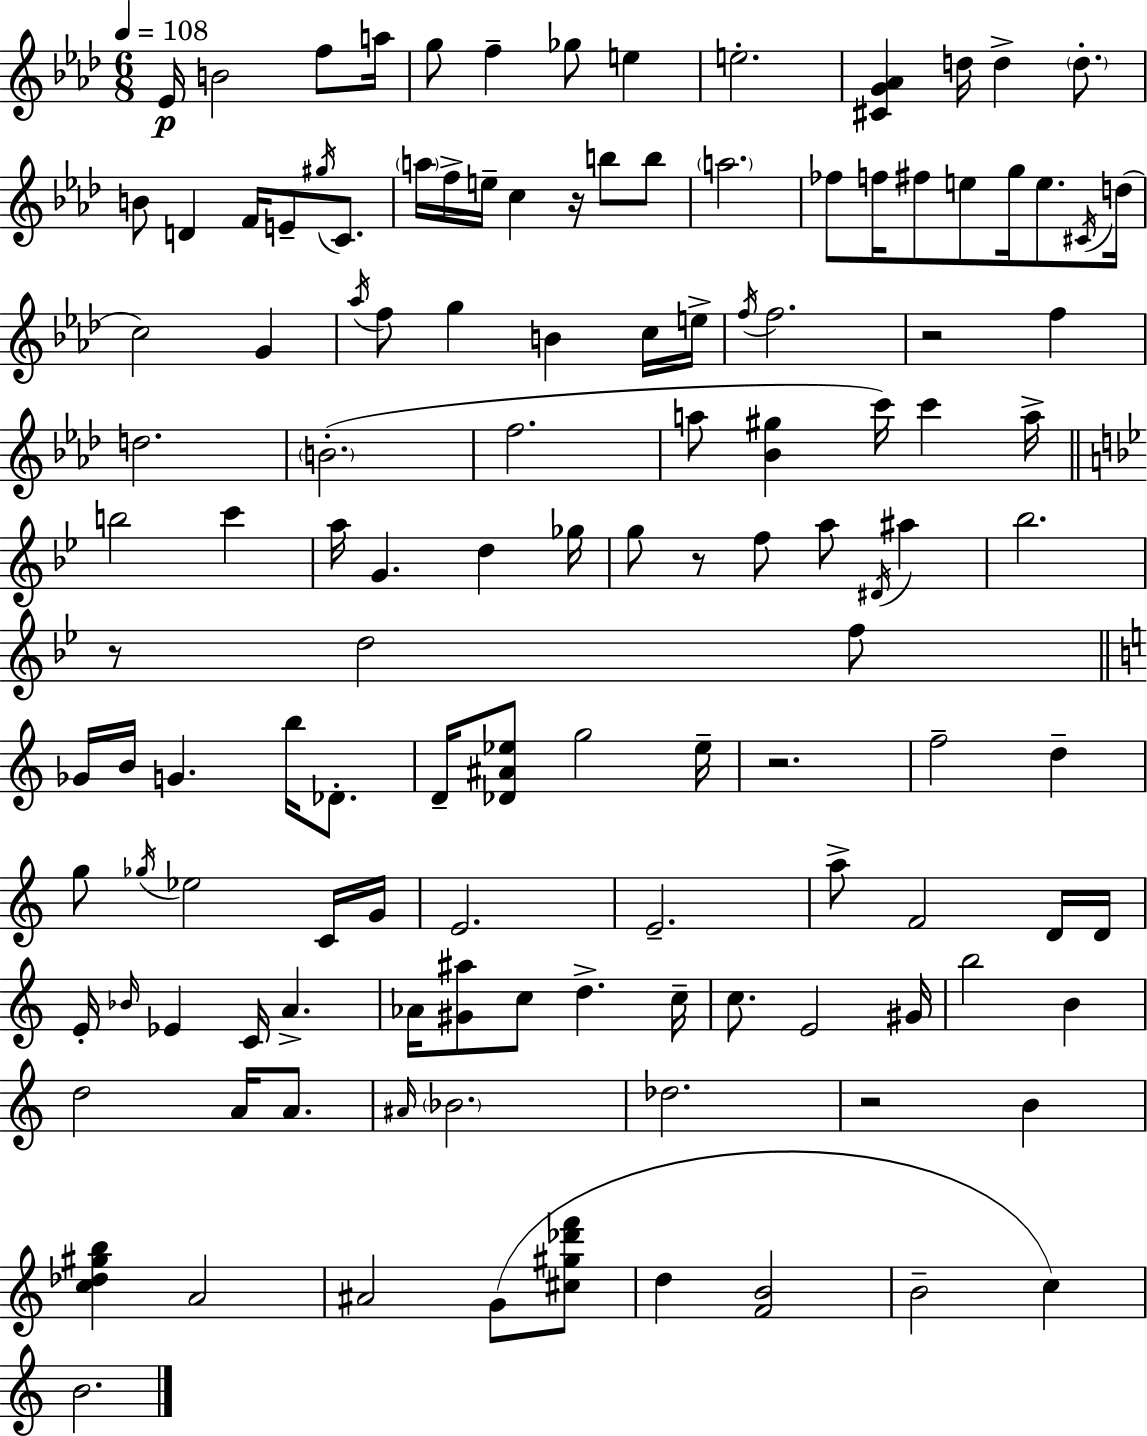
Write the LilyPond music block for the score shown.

{
  \clef treble
  \numericTimeSignature
  \time 6/8
  \key f \minor
  \tempo 4 = 108
  ees'16\p b'2 f''8 a''16 | g''8 f''4-- ges''8 e''4 | e''2.-. | <cis' g' aes'>4 d''16 d''4-> \parenthesize d''8.-. | \break b'8 d'4 f'16 e'8-- \acciaccatura { gis''16 } c'8. | \parenthesize a''16 f''16-> e''16-- c''4 r16 b''8 b''8 | \parenthesize a''2. | fes''8 f''16 fis''8 e''8 g''16 e''8. \acciaccatura { cis'16 }( d''16 | \break c''2) g'4 | \acciaccatura { aes''16 } f''8 g''4 b'4 c''16 e''16-> | \acciaccatura { f''16 } f''2. | r2 f''4 | \break d''2. | \parenthesize b'2.-.( | f''2. | a''8 <bes' gis''>4 c'''16) c'''4 a''16-> | \break \bar "||" \break \key g \minor b''2 c'''4 | a''16 g'4. d''4 ges''16 | g''8 r8 f''8 a''8 \acciaccatura { dis'16 } ais''4 | bes''2. | \break r8 d''2 f''8 | \bar "||" \break \key a \minor ges'16 b'16 g'4. b''16 des'8.-. | d'16-- <des' ais' ees''>8 g''2 ees''16-- | r2. | f''2-- d''4-- | \break g''8 \acciaccatura { ges''16 } ees''2 c'16 g'16 | e'2. | e'2.-- | a''8-> f'2 d'16 d'16 | \break e'16-. \grace { bes'16 } ees'4 c'16 a'4.-> | aes'16 <gis' ais''>8 c''8 d''4.-> c''16-- | c''8. e'2 gis'16 | b''2 b'4 | \break d''2 a'16 a'8. | \grace { ais'16 } \parenthesize bes'2. | des''2. | r2 b'4 | \break <c'' des'' gis'' b''>4 a'2 | ais'2 g'8( <cis'' gis'' des''' f'''>8 | d''4 <f' b'>2 | b'2-- c''4) | \break b'2. | \bar "|."
}